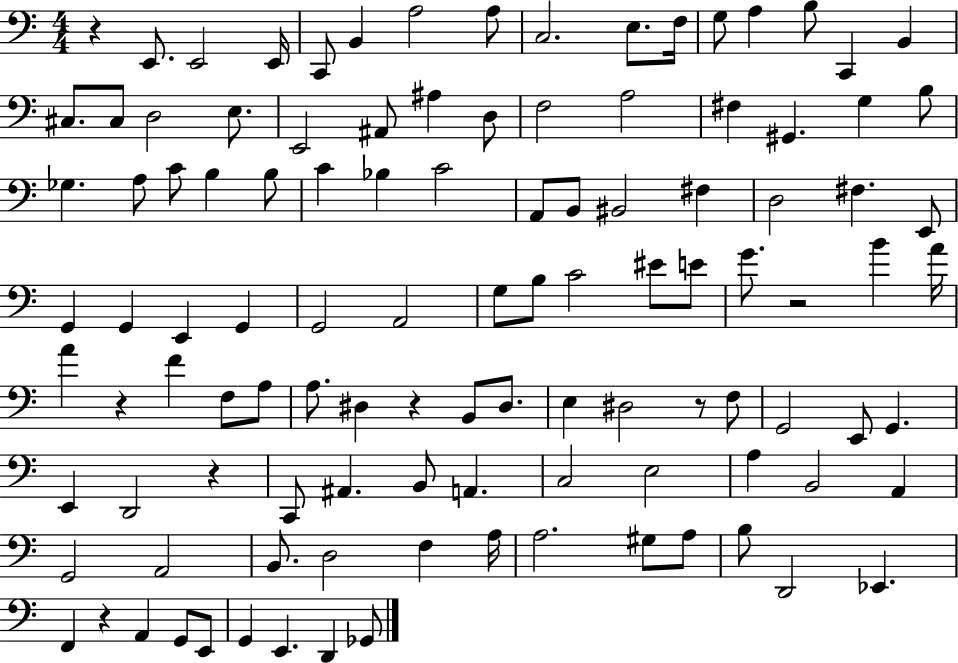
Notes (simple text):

R/q E2/e. E2/h E2/s C2/e B2/q A3/h A3/e C3/h. E3/e. F3/s G3/e A3/q B3/e C2/q B2/q C#3/e. C#3/e D3/h E3/e. E2/h A#2/e A#3/q D3/e F3/h A3/h F#3/q G#2/q. G3/q B3/e Gb3/q. A3/e C4/e B3/q B3/e C4/q Bb3/q C4/h A2/e B2/e B#2/h F#3/q D3/h F#3/q. E2/e G2/q G2/q E2/q G2/q G2/h A2/h G3/e B3/e C4/h E#4/e E4/e G4/e. R/h B4/q A4/s A4/q R/q F4/q F3/e A3/e A3/e. D#3/q R/q B2/e D#3/e. E3/q D#3/h R/e F3/e G2/h E2/e G2/q. E2/q D2/h R/q C2/e A#2/q. B2/e A2/q. C3/h E3/h A3/q B2/h A2/q G2/h A2/h B2/e. D3/h F3/q A3/s A3/h. G#3/e A3/e B3/e D2/h Eb2/q. F2/q R/q A2/q G2/e E2/e G2/q E2/q. D2/q Gb2/e